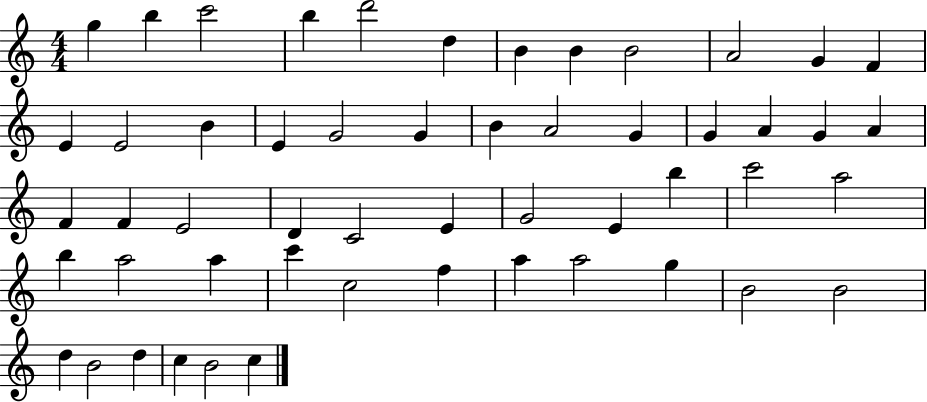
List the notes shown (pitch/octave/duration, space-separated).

G5/q B5/q C6/h B5/q D6/h D5/q B4/q B4/q B4/h A4/h G4/q F4/q E4/q E4/h B4/q E4/q G4/h G4/q B4/q A4/h G4/q G4/q A4/q G4/q A4/q F4/q F4/q E4/h D4/q C4/h E4/q G4/h E4/q B5/q C6/h A5/h B5/q A5/h A5/q C6/q C5/h F5/q A5/q A5/h G5/q B4/h B4/h D5/q B4/h D5/q C5/q B4/h C5/q